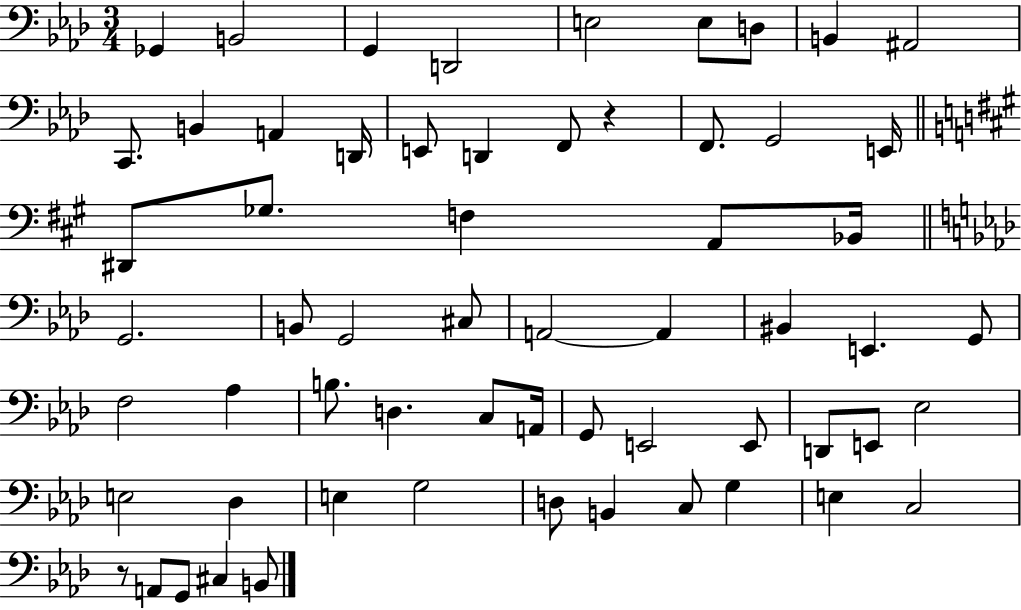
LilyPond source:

{
  \clef bass
  \numericTimeSignature
  \time 3/4
  \key aes \major
  ges,4 b,2 | g,4 d,2 | e2 e8 d8 | b,4 ais,2 | \break c,8. b,4 a,4 d,16 | e,8 d,4 f,8 r4 | f,8. g,2 e,16 | \bar "||" \break \key a \major dis,8 ges8. f4 a,8 bes,16 | \bar "||" \break \key f \minor g,2. | b,8 g,2 cis8 | a,2~ a,4 | bis,4 e,4. g,8 | \break f2 aes4 | b8. d4. c8 a,16 | g,8 e,2 e,8 | d,8 e,8 ees2 | \break e2 des4 | e4 g2 | d8 b,4 c8 g4 | e4 c2 | \break r8 a,8 g,8 cis4 b,8 | \bar "|."
}